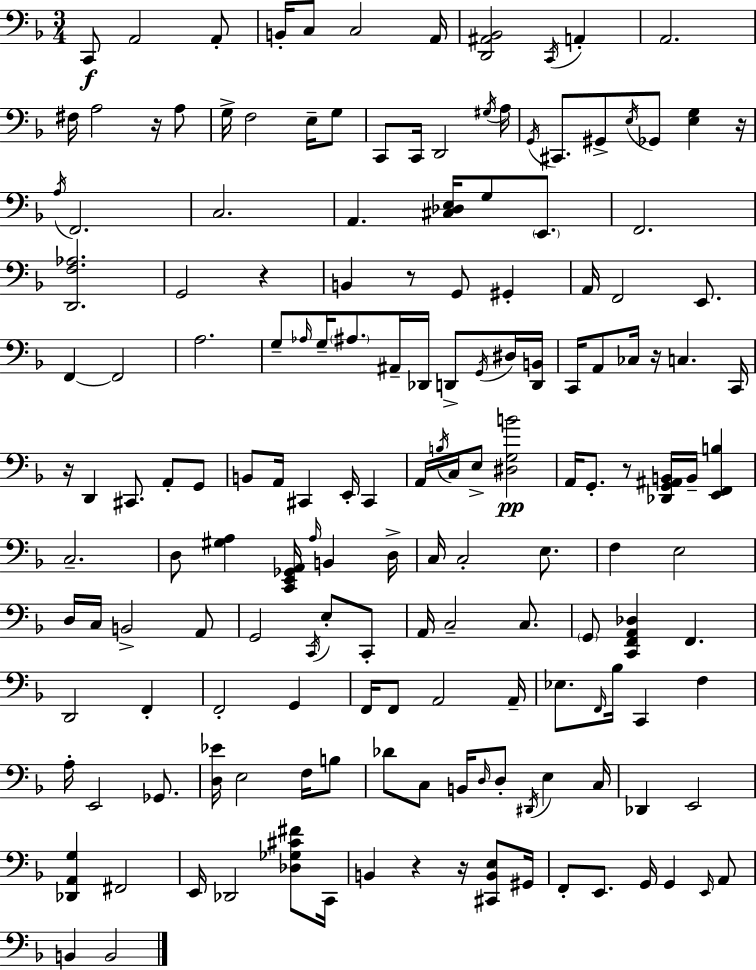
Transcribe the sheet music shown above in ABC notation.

X:1
T:
M:3/4
L:1/8
K:F clef=bass
!f!C,, A,,4 .A,, | .=B,,/2 C, C,4 A,,/2 | [D,,^A,,B,,]4 {/C,,/2} .=A,,2 | A,,6 |
^F,/2 A,4 z/2 A, | !accent!G,/2 F,4 !tenuto!E,/2 G, | C,, C,,/2 D,,4 {/^G,/2} A,/2 | {/G,,/2} ^C,,3/2 !accent!^G,, {/E,/2} _G,, [E,=G,]2 z/2 |
{/A,/2} F,,6 | C,6 | A,,3 [^C,_D,E,]/2 G, E,,3/2 | F,,6 |
[D,,F,_A,]6 | G,,4 z2 | =B,,2 z G,, .^G,,2 | A,,/2 F,,4 E,,3/2 |
F,,2- F,,4 | A,6 | !tenuto!G, {_A,/2} !tenuto!G,/2 ^A,3/2 !tenuto!^A,,/2 _D,,/2 !accent!=D,, {/G,,/2} ^D,/2 [=D,,=B,,]/2 | C,,/2 A,, _C,/2 z/2 =C,3 =C,,/2 |
z/2 D,,2 ^C,,3/2 .A,, G,, | =B,, A,,/2 ^C,,2 .E,,/2 ^C,,2 | A,,/2 {/=B,/2} C,/2 !accent!E, !pp![^D,G,=B]4 | A,,/2 .G,,3/2 z [_D,,G,,^A,,=B,,]/2 !tenuto!=B,,/2 [E,,F,,=B,]2 |
!tenuto!C,6 | D, [^G,A,]2 [C,,E,,_G,,A,,]/2 {A,/2} =B,,2 !accent!D,/2 | C,/2 .C,4 E,3/2 | F,2 E,4 |
D,/2 C,/2 !accent!=B,,4 A,, | G,,4 {/C,,/2} .E, .C,, | A,,/2 !tenuto!C,4 C,3/2 | G,, [C,,F,,A,,_D,]2 F,,3 |
D,,4 .F,,2 | .F,,4 G,,2 | F,,/2 F,, A,,4 !tenuto!A,,/2 | _E,3/2 {F,,/2} B,/2 C,,2 F,2 |
.A,/2 E,,4 _G,,3/2 | [D,_E]/2 =E,4 F,/2 =B, | _D C, =B,,/2 {=D,/2} .=D, {/^D,,/2} E,2 C,/2 | _D,,2 E,,4 |
[_D,,A,,G,]2 ^F,,4 | E,,/2 _D,,4 [_D,_G,^C^F] =C,,/2 | =B,,2 z2 z/2 [^C,,=B,,E,] ^G,,/2 | .F,, E,,3/2 G,,/2 G,,2 {E,,/2} A,, |
=B,,2 =B,,4 |]